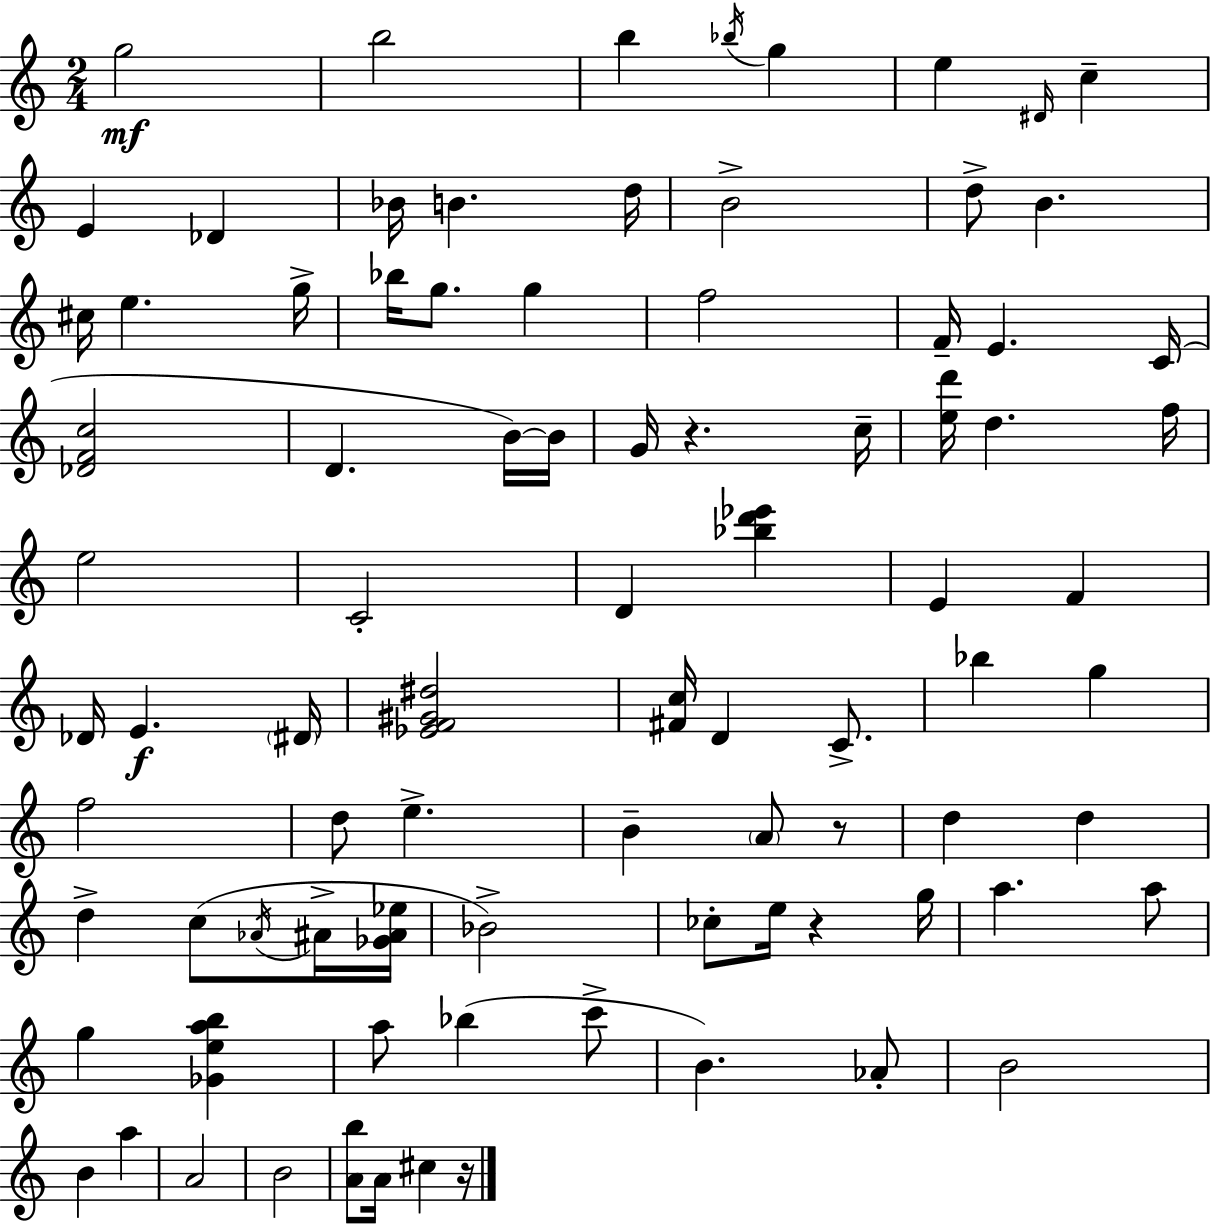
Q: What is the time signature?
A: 2/4